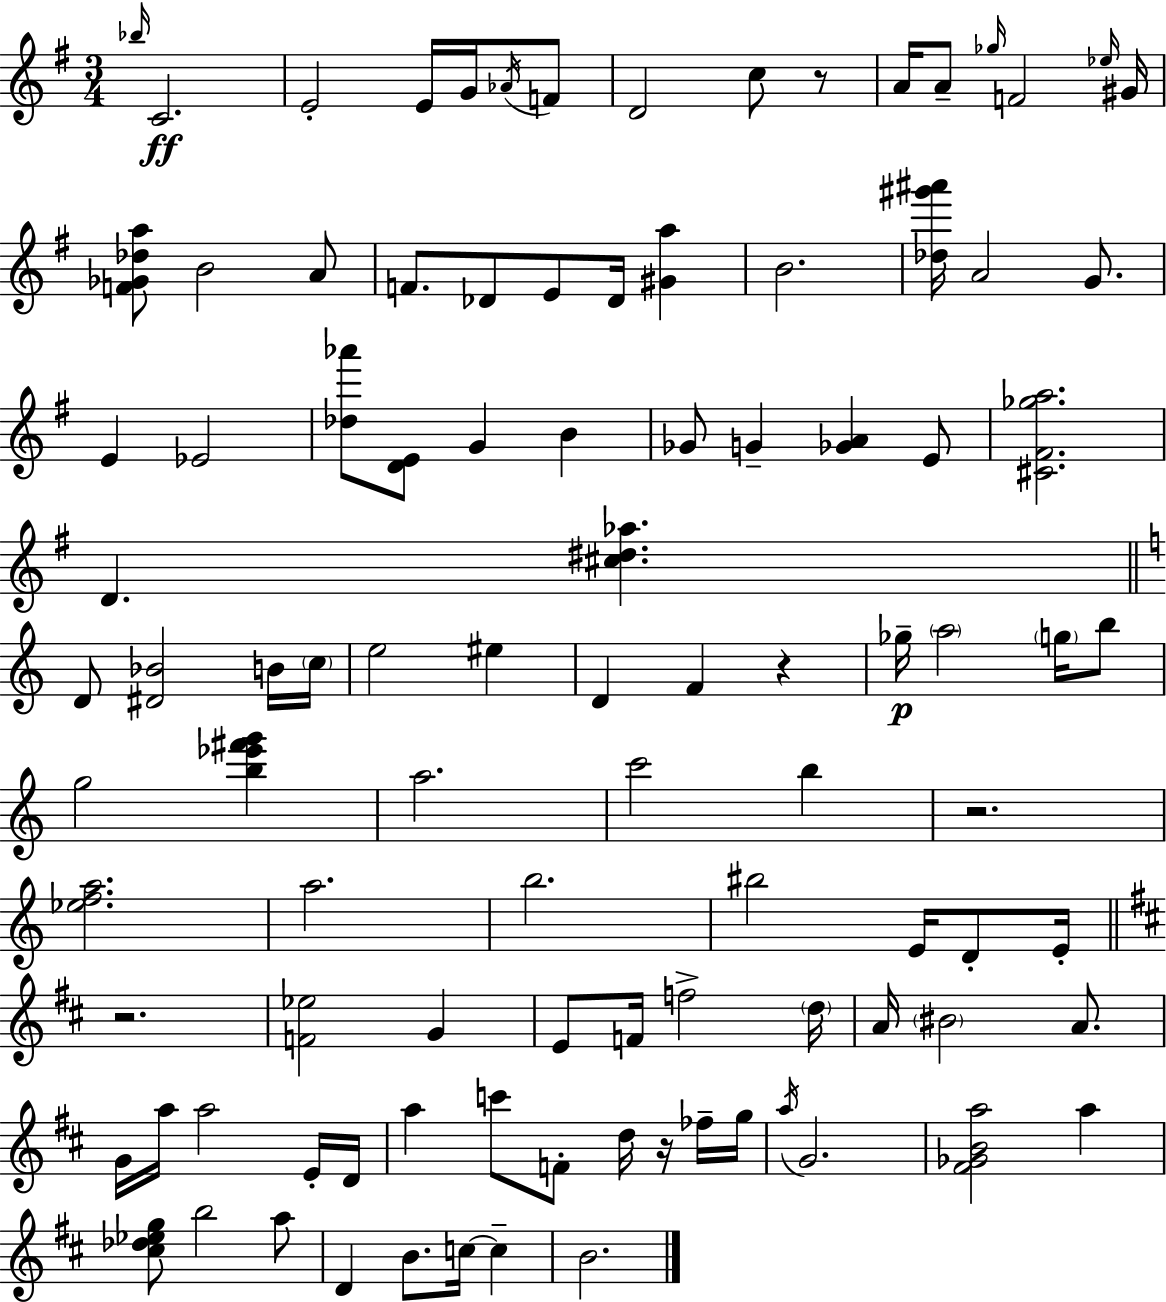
{
  \clef treble
  \numericTimeSignature
  \time 3/4
  \key g \major
  \grace { bes''16 }\ff c'2. | e'2-. e'16 g'16 \acciaccatura { aes'16 } f'8 | d'2 c''8 r8 | a'16 a'8-- \grace { ges''16 } f'2 \grace { ees''16 } gis'16 | \break <f' ges' des'' a''>8 b'2 a'8 | f'8. des'8 e'8 des'16 <gis' a''>4 | b'2. | <des'' gis''' ais'''>16 a'2 g'8. | \break e'4 ees'2 | <des'' aes'''>8 <d' e'>8 g'4 b'4 | ges'8 g'4-- <ges' a'>4 e'8 | <cis' fis' ges'' a''>2. | \break d'4. <cis'' dis'' aes''>4. | \bar "||" \break \key c \major d'8 <dis' bes'>2 b'16 \parenthesize c''16 | e''2 eis''4 | d'4 f'4 r4 | ges''16--\p \parenthesize a''2 \parenthesize g''16 b''8 | \break g''2 <b'' ees''' fis''' g'''>4 | a''2. | c'''2 b''4 | r2. | \break <ees'' f'' a''>2. | a''2. | b''2. | bis''2 e'16 d'8-. e'16-. | \break \bar "||" \break \key d \major r2. | <f' ees''>2 g'4 | e'8 f'16 f''2-> \parenthesize d''16 | a'16 \parenthesize bis'2 a'8. | \break g'16 a''16 a''2 e'16-. d'16 | a''4 c'''8 f'8-. d''16 r16 fes''16-- g''16 | \acciaccatura { a''16 } g'2. | <fis' ges' b' a''>2 a''4 | \break <cis'' des'' ees'' g''>8 b''2 a''8 | d'4 b'8. c''16~ c''4-- | b'2. | \bar "|."
}